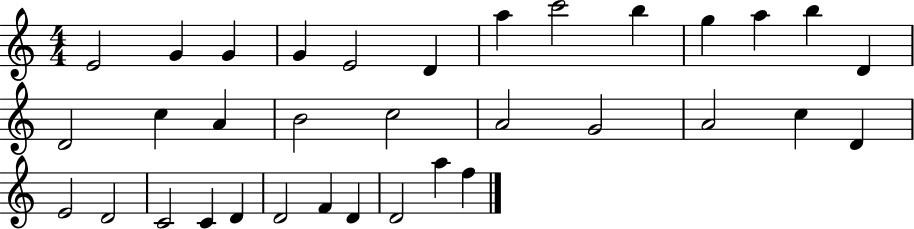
{
  \clef treble
  \numericTimeSignature
  \time 4/4
  \key c \major
  e'2 g'4 g'4 | g'4 e'2 d'4 | a''4 c'''2 b''4 | g''4 a''4 b''4 d'4 | \break d'2 c''4 a'4 | b'2 c''2 | a'2 g'2 | a'2 c''4 d'4 | \break e'2 d'2 | c'2 c'4 d'4 | d'2 f'4 d'4 | d'2 a''4 f''4 | \break \bar "|."
}